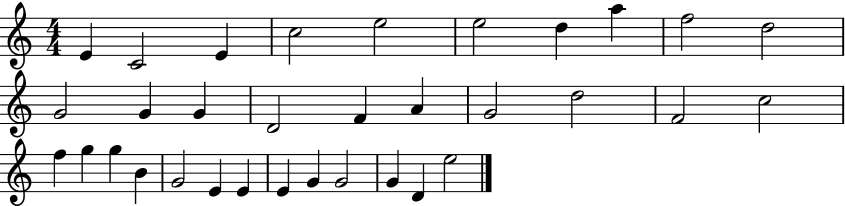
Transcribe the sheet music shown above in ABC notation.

X:1
T:
M:4/4
L:1/8
K:C
E2 C4 E2 | c4 e4 | e4 d2 a2 | f4 d4 |
G4 G2 G2 | D4 F2 A2 | G4 d4 | F4 c4 |
f2 g2 g2 B2 | G4 E2 E2 | E2 G2 G4 | G2 D2 e4 |]